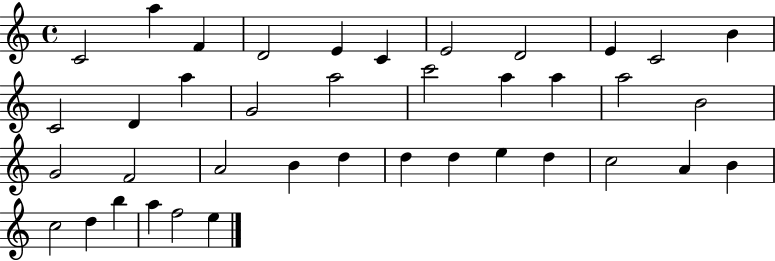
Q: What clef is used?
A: treble